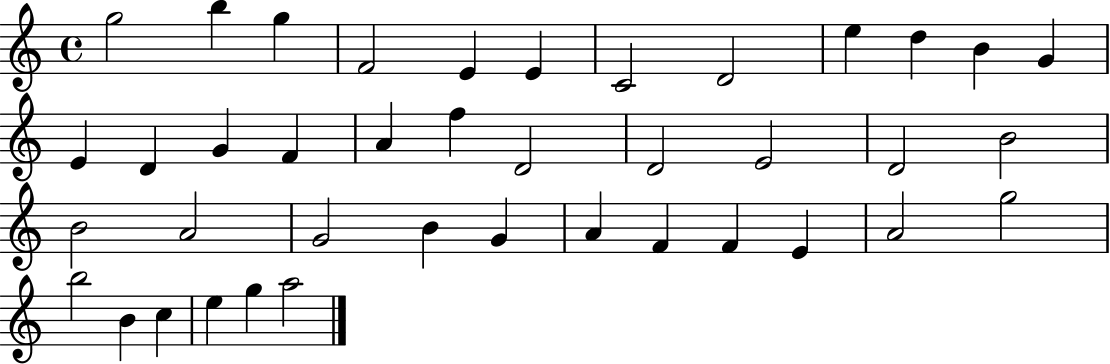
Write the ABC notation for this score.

X:1
T:
M:C
L:1/8
K:C
g4 b2 g2 | F4 E2 E2 | C4 D4 | e2 d2 B2 G2 |
E2 D2 G2 F2 | A2 f2 D4 | D4 E4 | D4 B4 |
B4 A4 | G4 B2 G2 | A2 F2 F2 E2 | A4 g4 |
b4 B2 c2 | e2 g2 a4 |]